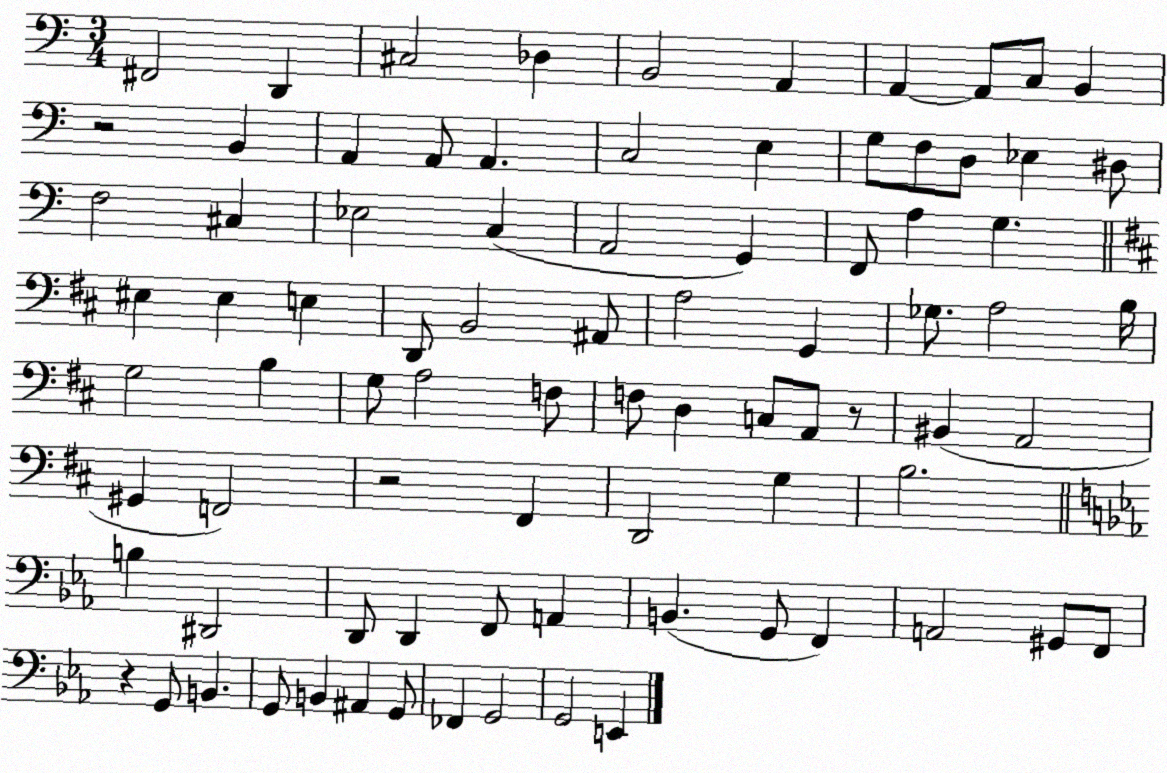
X:1
T:
M:3/4
L:1/8
K:C clef=bass
^F,,4 D,,2 | ^C,4 _D,2 | B,,4 A,,2 | A,,2- A,, C, B,,2 |
z4 B,,2 | A,,2 A,, A,,3 | C,4 E,2 | G, F, D, _E,2 ^D, |
F,4 ^C,2 | _E,4 (C,2 | A,,4 G,,2) | F,, A,2 G,3 ||
K:D clef=bass
^E,2 ^E,2 =E,2 | D,, B,,4 ^A,, | A,4 G,,2 | _G,3/2 A,4 B,/2 |
G,4 B,2 | G, A,4 =F, | =F, D,2 =C, A,, z | (^B,,2 A,,4 |
^G,,2 =F,,4) | z4 F,,2 | D,,4 G,2 | B,6 ||
K:Eb clef=bass
=B,2 ^D,,4 | D,, D,,2 F,, =A,,2 | (=B,,3 G,, F,,2) | =A,,4 ^G,, F,, |
z2 G,, =B,,3 | G,, =B,,2 ^A,,2 G,, | _F,,2 G,,4 | G,,4 =E,,2 |]